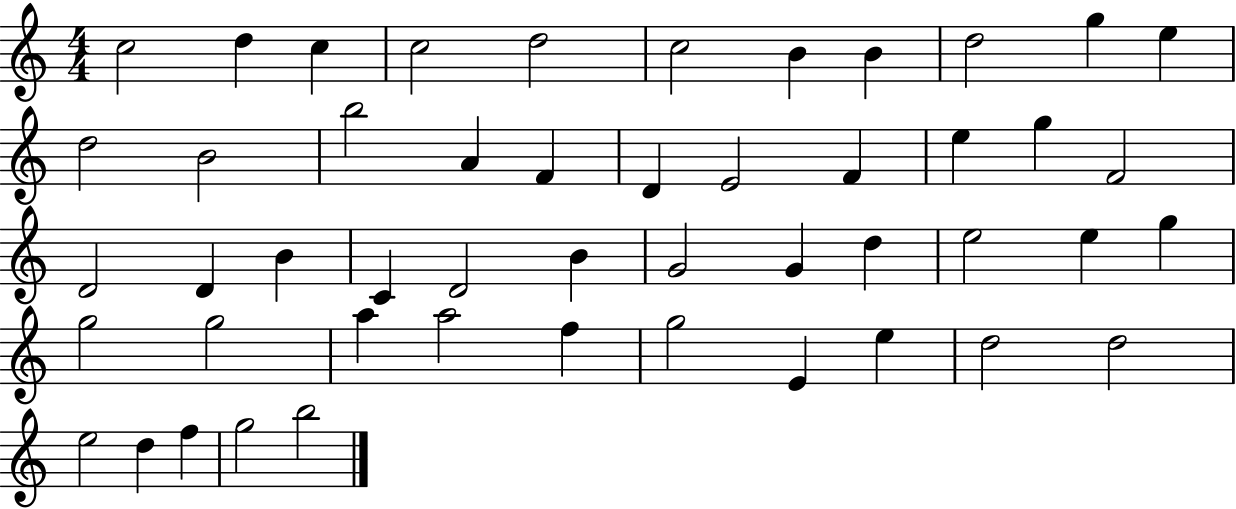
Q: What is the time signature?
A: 4/4